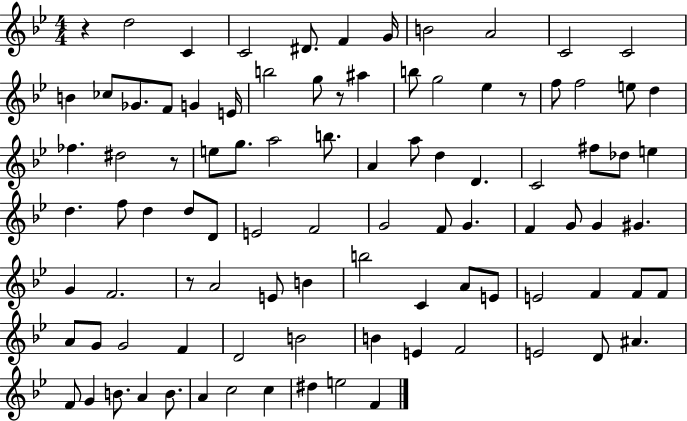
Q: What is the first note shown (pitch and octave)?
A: D5